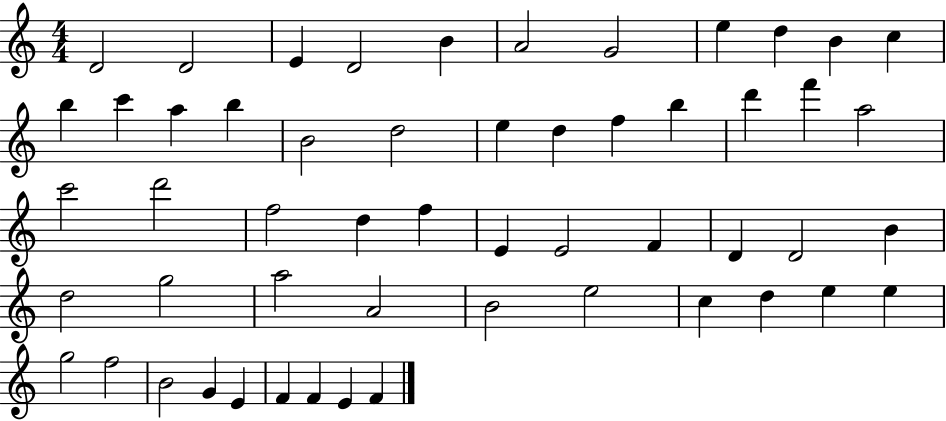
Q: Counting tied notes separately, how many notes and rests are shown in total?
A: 54